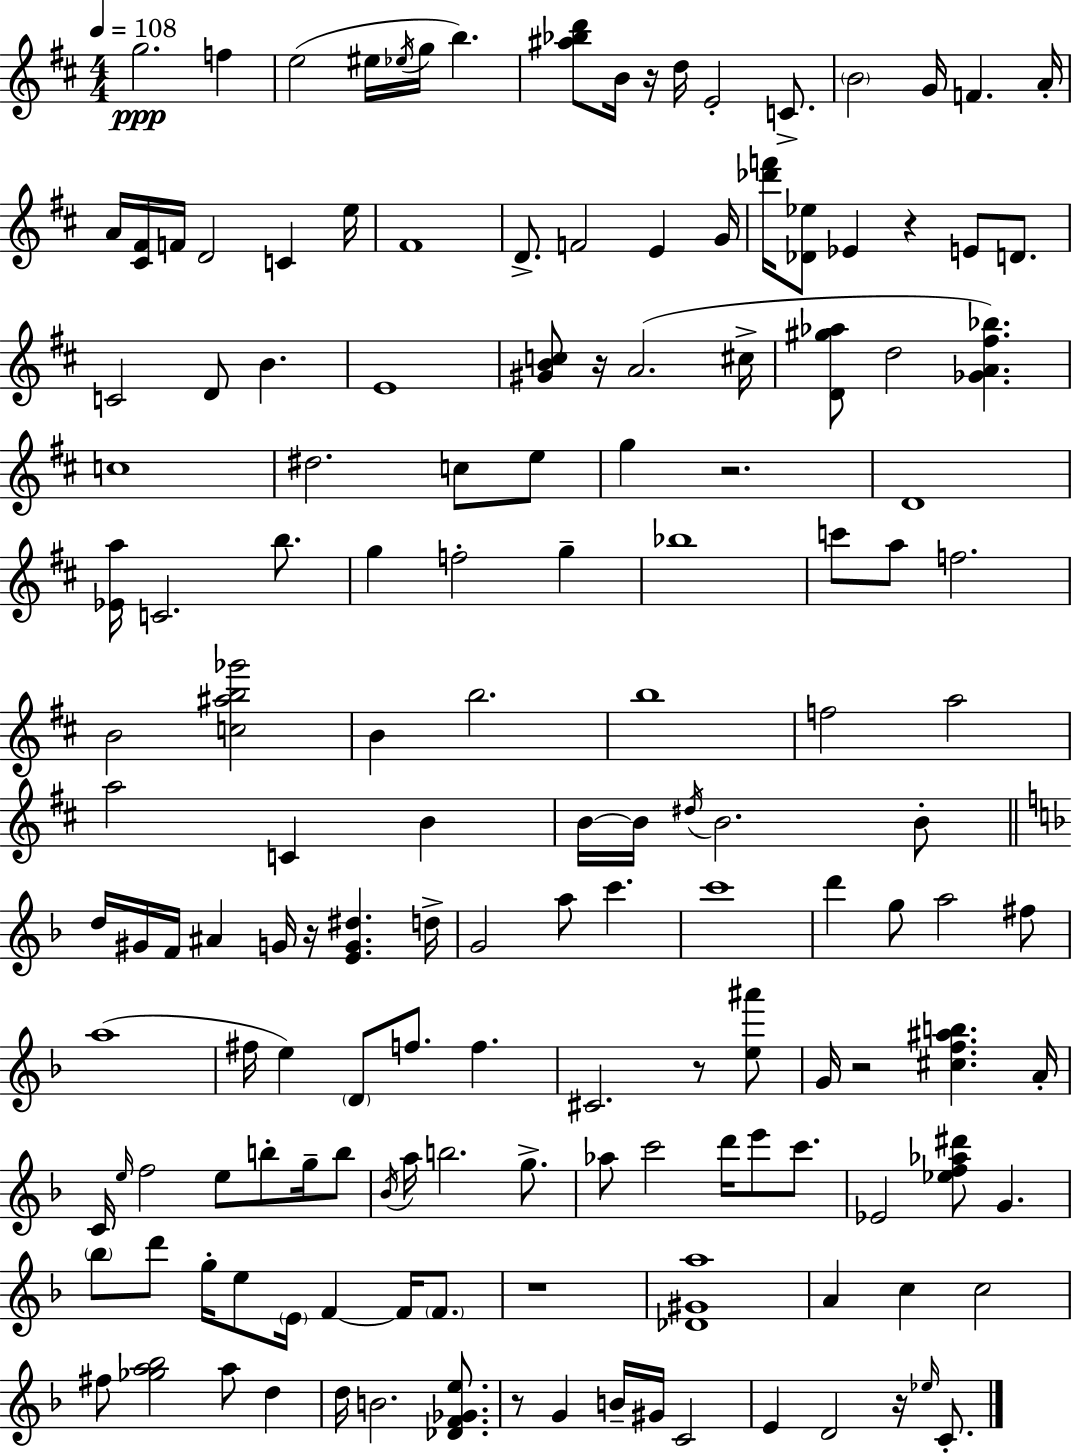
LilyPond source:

{
  \clef treble
  \numericTimeSignature
  \time 4/4
  \key d \major
  \tempo 4 = 108
  g''2.\ppp f''4 | e''2( eis''16 \acciaccatura { ees''16 } g''16 b''4.) | <ais'' bes'' d'''>8 b'16 r16 d''16 e'2-. c'8.-> | \parenthesize b'2 g'16 f'4. a'16-. | \break a'16 <cis' fis'>16 f'16 d'2 c'4 e''16 | fis'1 | d'8.-> f'2 e'4 g'16 | <des''' f'''>16 <des' ees''>8 ees'4 r4 e'8 d'8. | \break c'2 d'8 b'4. | e'1 | <gis' b' c''>8 r16 a'2.( cis''16-> | <d' gis'' aes''>8 d''2 <ges' a' fis'' bes''>4.) | \break c''1 | dis''2. c''8 e''8 | g''4 r2. | d'1 | \break <ees' a''>16 c'2. b''8. | g''4 f''2-. g''4-- | bes''1 | c'''8 a''8 f''2. | \break b'2 <c'' ais'' b'' ges'''>2 | b'4 b''2. | b''1 | f''2 a''2 | \break a''2 c'4 b'4 | b'16~ b'16 \acciaccatura { dis''16 } b'2. b'8-. | \bar "||" \break \key d \minor d''16 gis'16 f'16 ais'4 g'16 r16 <e' g' dis''>4. d''16-> | g'2 a''8 c'''4. | c'''1 | d'''4 g''8 a''2 fis''8 | \break a''1( | fis''16 e''4) \parenthesize d'8 f''8. f''4. | cis'2. r8 <e'' ais'''>8 | g'16 r2 <cis'' f'' ais'' b''>4. a'16-. | \break c'16 \grace { e''16 } f''2 e''8 b''8-. g''16-- b''8 | \acciaccatura { bes'16 } a''16 b''2. g''8.-> | aes''8 c'''2 d'''16 e'''8 c'''8. | ees'2 <ees'' f'' aes'' dis'''>8 g'4. | \break \parenthesize bes''8 d'''8 g''16-. e''8 \parenthesize e'16 f'4~ f'16 \parenthesize f'8. | r1 | <des' gis' a''>1 | a'4 c''4 c''2 | \break fis''8 <ges'' a'' bes''>2 a''8 d''4 | d''16 b'2. <des' f' ges' e''>8. | r8 g'4 b'16-- gis'16 c'2 | e'4 d'2 r16 \grace { ees''16 } c'8.-. | \break \bar "|."
}